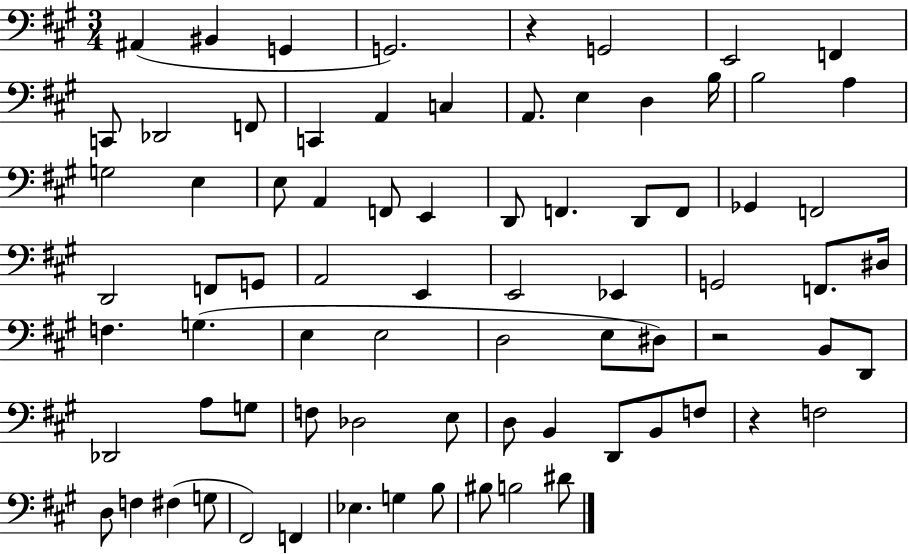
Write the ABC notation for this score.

X:1
T:
M:3/4
L:1/8
K:A clef=bass
(^A,,2 ^B,,2 =G,,2 | =G,,6) | z2 =G,,4 | E,,4 =F,,2 |
=C,, _D,,4 =F,, | =C,,2 A,,2 =C,2 | A,,3/2 E,2 D,2 B,/2 | B,4 A,2 |
=G,4 E,2 | E, A,,2 =F,, E,,2 | D,, =F,,3 D,, =F,, | _G,,2 =F,,4 |
D,,4 =F,, =G,, | A,,4 E,,2 | E,,4 _E,,2 | =G,,4 =F,,3/2 ^D,/2 |
=F,3 (=G,3 | E,2 E,4 | D,4 E, ^D,) | z4 B,, D,, |
_D,,4 A, =G, | =F, _D,4 E, | D, B,,2 D,, B,, =F, | z2 =F,4 |
D, =F,2 (^F,2 =G, | F,,4) =F,,2 | _E,3 =G,2 B, | ^B, =B,4 ^D |]